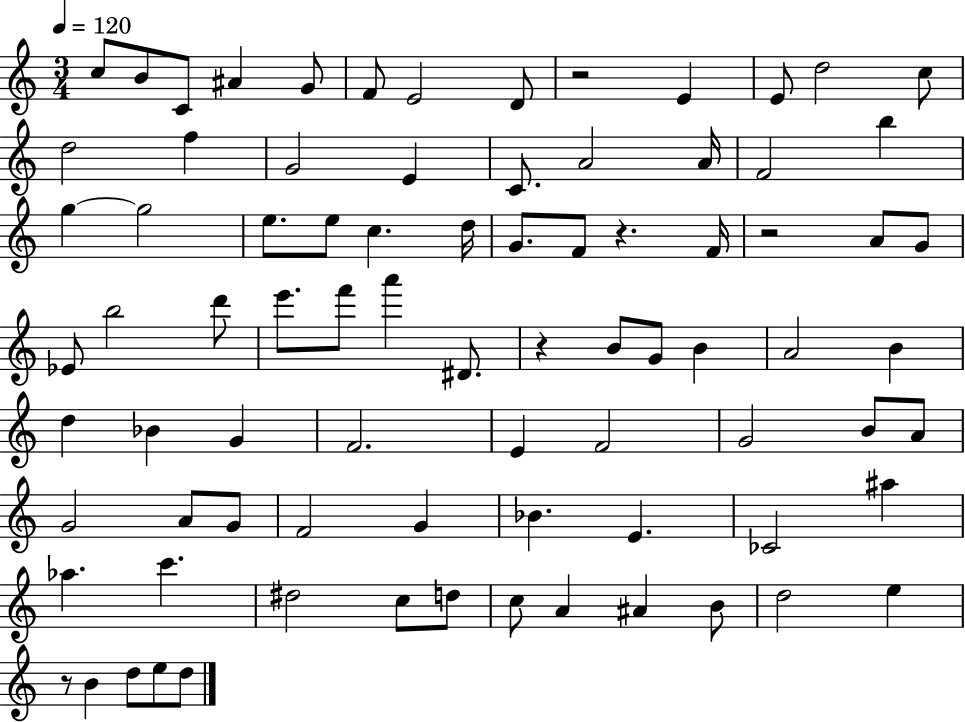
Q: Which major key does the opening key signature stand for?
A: C major